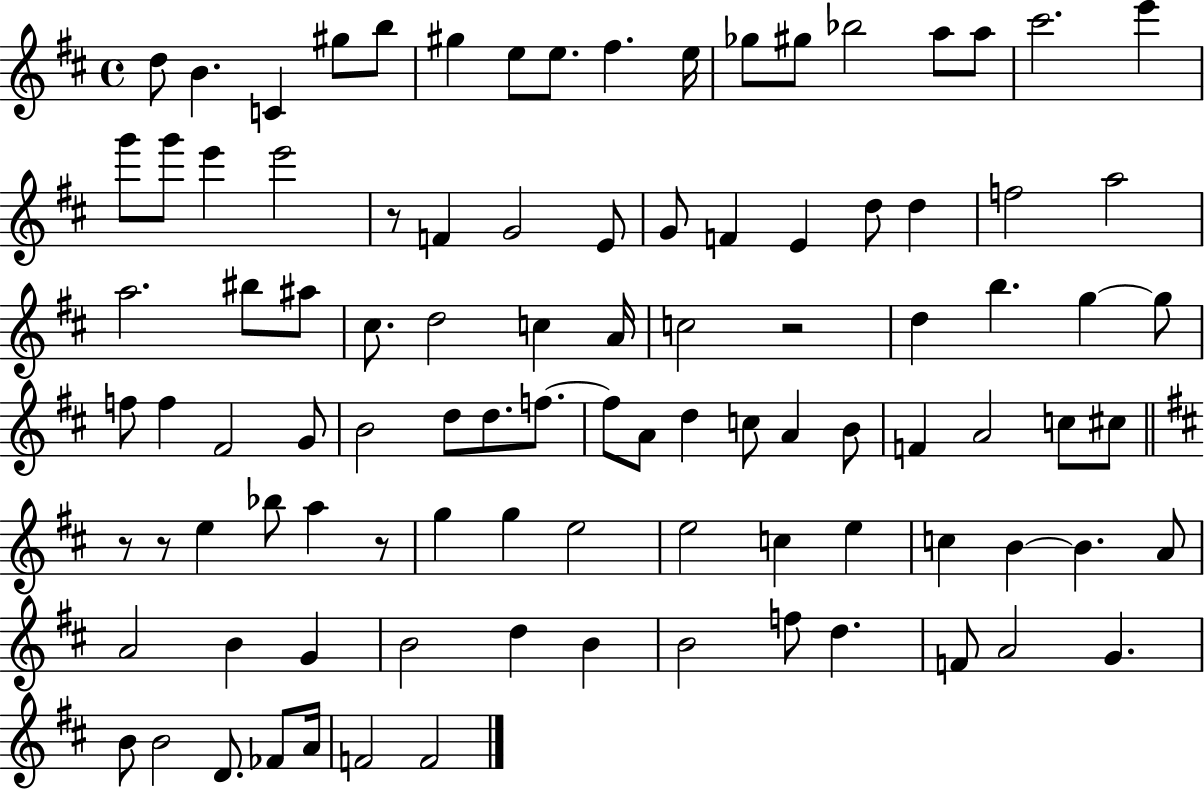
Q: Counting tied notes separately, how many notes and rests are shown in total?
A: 98